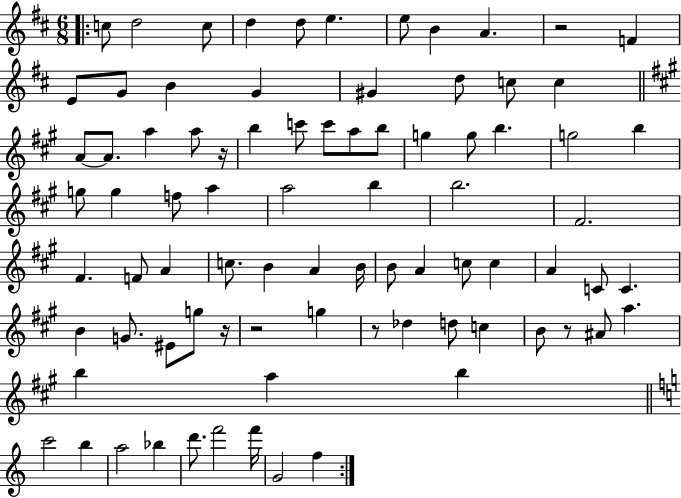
X:1
T:
M:6/8
L:1/8
K:D
|: =c d4 =c | d2 d e3 | e B2 A3 | z4 =F2 |
E G B2 G2 | ^G2 d =c =c2 ||
K:A
A- A3/2 a2 a z/2 | b2 =c' =c' a b | =g2 =g b3 | =g4 b2 |
=g =g2 =f a2 | a4 b2 | b6 | F6 |
F3 =F A2 | =c3/2 B2 A2 B/2 | B A2 =c =c2 | A2 =C =C3 |
B2 =G3/2 ^E =g z/2 | z4 =g2 | z _d2 =d =c2 | B z ^A =a3 |
b2 a2 b2 ||
K:Am
c'4 b2 | a4 _b2 | d'3/2 f'4 f'/2 | G4 f2 :|